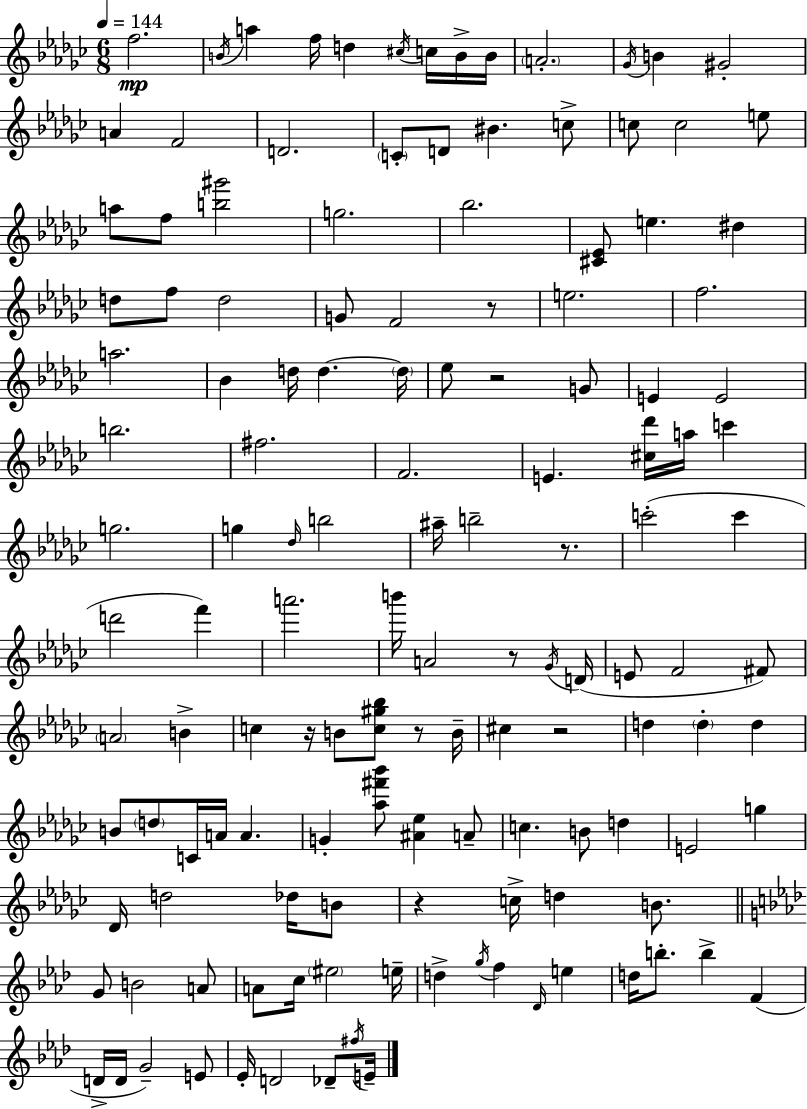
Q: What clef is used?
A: treble